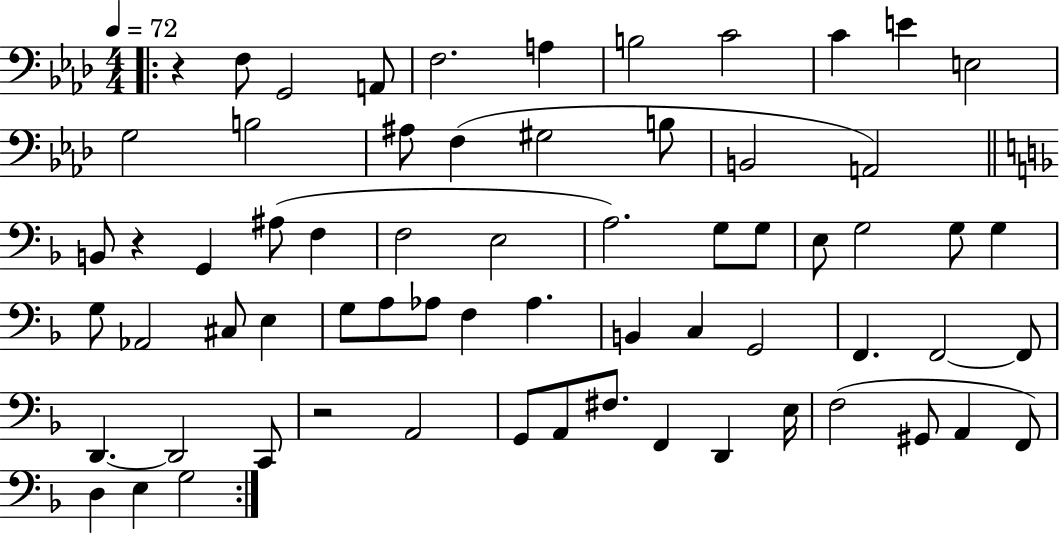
R/q F3/e G2/h A2/e F3/h. A3/q B3/h C4/h C4/q E4/q E3/h G3/h B3/h A#3/e F3/q G#3/h B3/e B2/h A2/h B2/e R/q G2/q A#3/e F3/q F3/h E3/h A3/h. G3/e G3/e E3/e G3/h G3/e G3/q G3/e Ab2/h C#3/e E3/q G3/e A3/e Ab3/e F3/q Ab3/q. B2/q C3/q G2/h F2/q. F2/h F2/e D2/q. D2/h C2/e R/h A2/h G2/e A2/e F#3/e. F2/q D2/q E3/s F3/h G#2/e A2/q F2/e D3/q E3/q G3/h